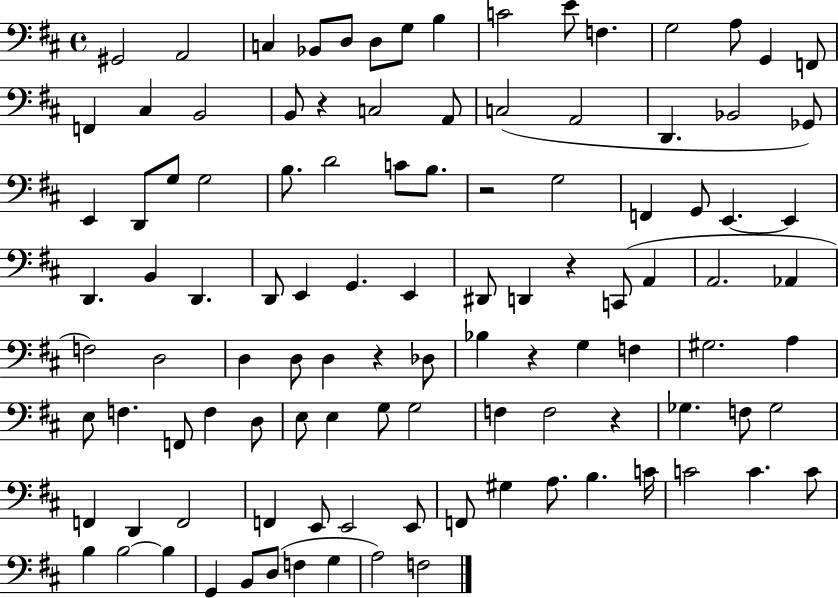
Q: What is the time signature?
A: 4/4